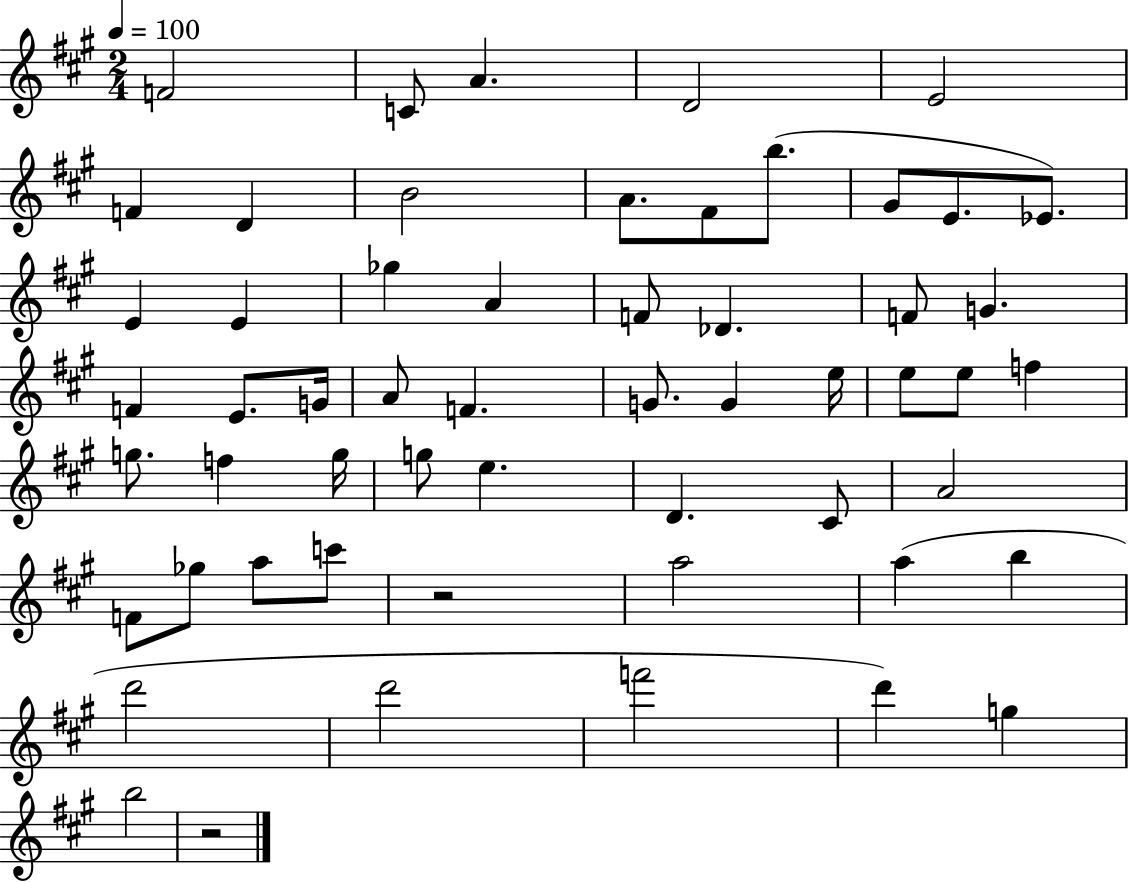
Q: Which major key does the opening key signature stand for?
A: A major